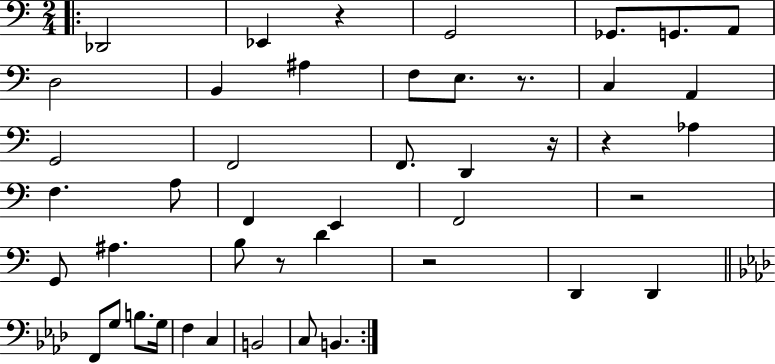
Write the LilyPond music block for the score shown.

{
  \clef bass
  \numericTimeSignature
  \time 2/4
  \key c \major
  \repeat volta 2 { \bar ".|:" des,2 | ees,4 r4 | g,2 | ges,8. g,8. a,8 | \break d2 | b,4 ais4 | f8 e8. r8. | c4 a,4 | \break g,2 | f,2 | f,8. d,4 r16 | r4 aes4 | \break f4. a8 | f,4 e,4 | f,2 | r2 | \break g,8 ais4. | b8 r8 d'4 | r2 | d,4 d,4 | \break \bar "||" \break \key f \minor f,8 g8 b8. g16 | f4 c4 | b,2 | c8 b,4. | \break }
}